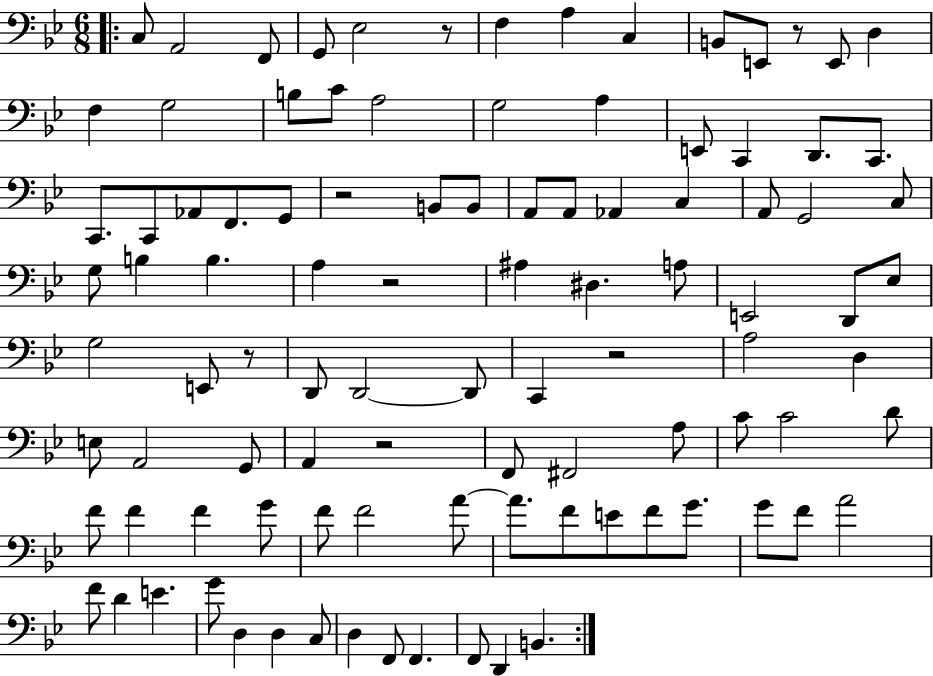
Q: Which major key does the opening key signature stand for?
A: Bb major